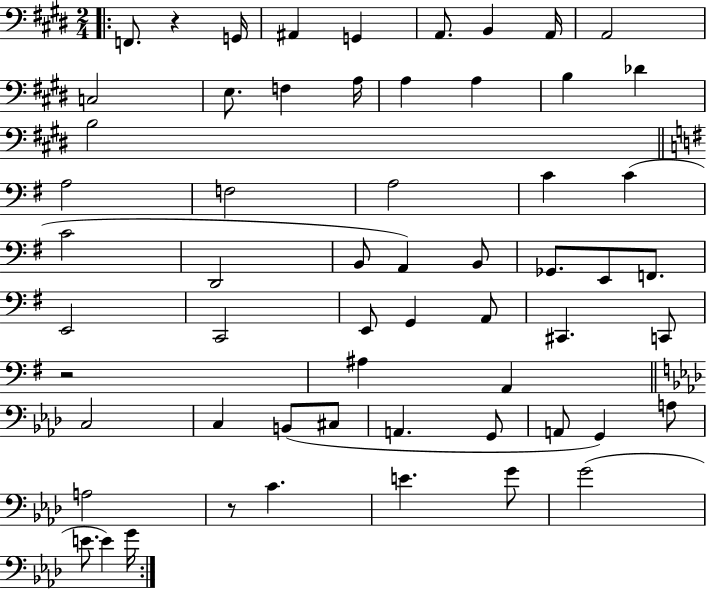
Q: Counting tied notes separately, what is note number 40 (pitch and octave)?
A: C3